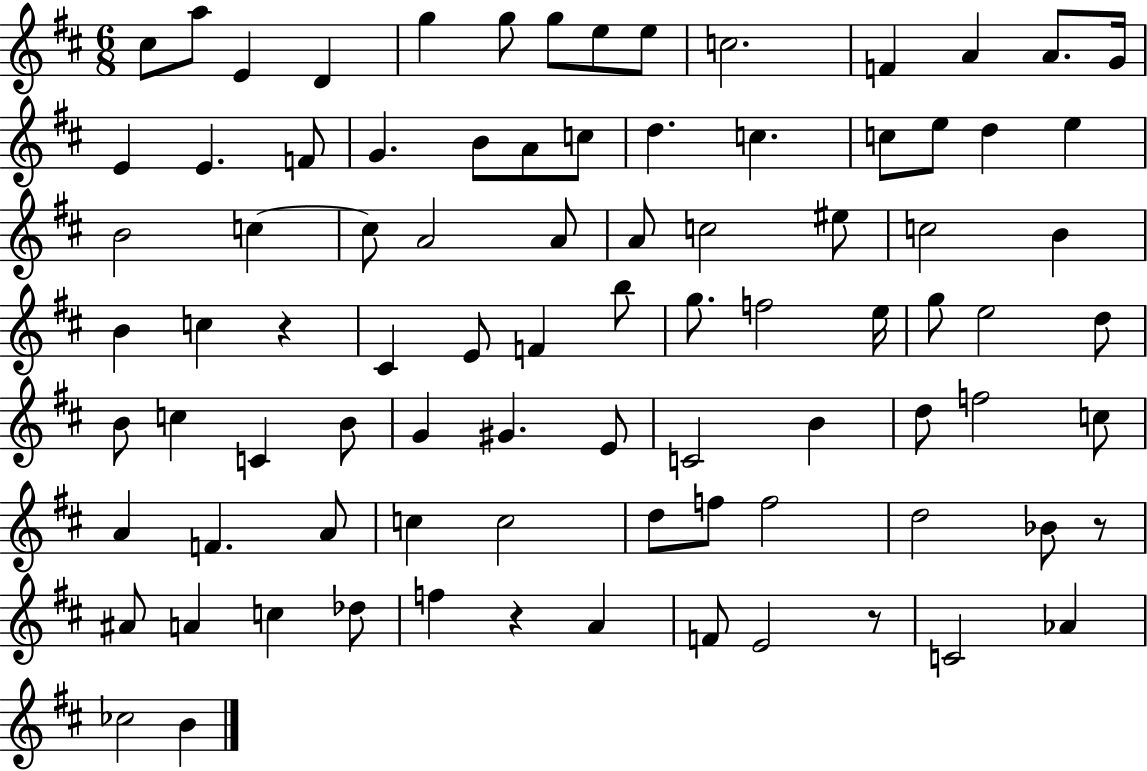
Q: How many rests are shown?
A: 4